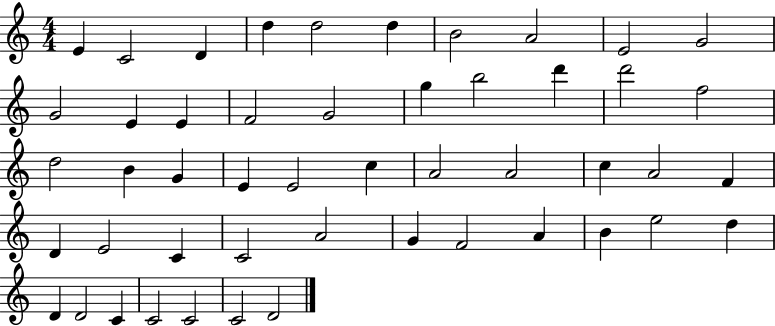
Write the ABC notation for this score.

X:1
T:
M:4/4
L:1/8
K:C
E2 C4 D2 | d2 d4 d2 | B4 A4 | E4 G4 |
G4 E2 E2 | F4 G4 | g2 b4 d'2 | d'4 f4 |
d4 B2 G2 | E2 E4 c2 | A4 A4 | c2 A4 F2 |
D2 E4 C2 | C4 A4 | G2 F4 A2 | B2 e4 d2 |
D2 D4 C2 | C4 C4 | C4 D4 |]